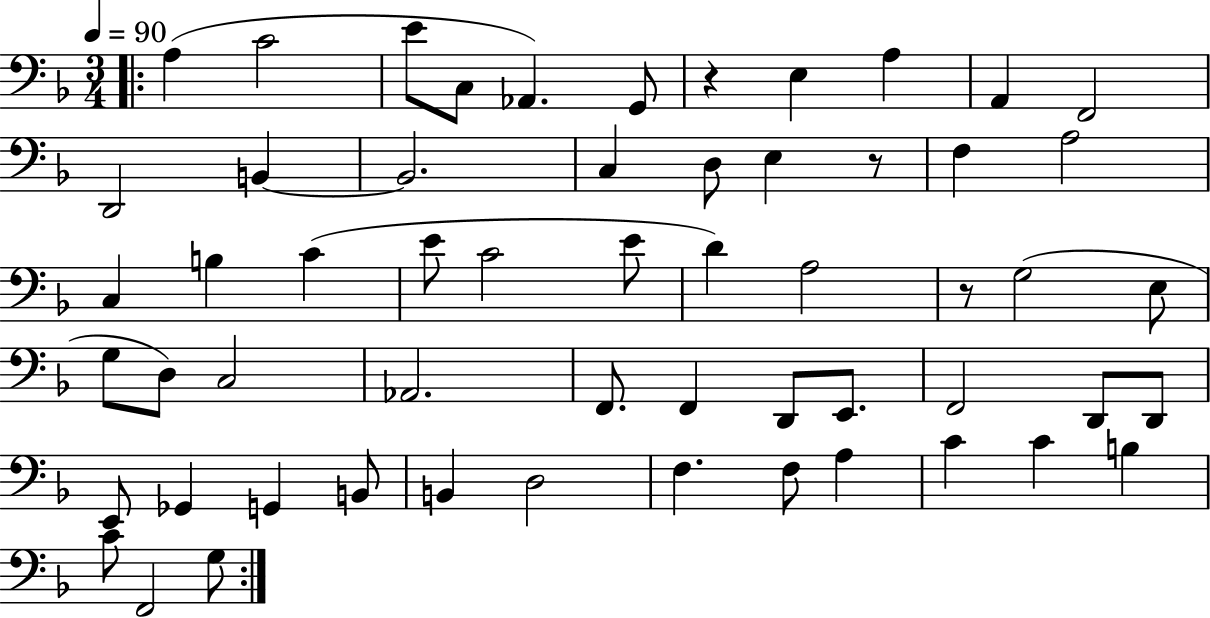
X:1
T:
M:3/4
L:1/8
Q:1/4=90
K:F clef=bass
|: (A,2 C4 | E C, _A,,3) G,, | z2 E,2 A,2 | A,,2 F,,4 |
D,,4 =B,,2- | =B,,6 | C,2 D, E,2 z | F,2 A,4 |
C,2 =B,2 (C2 | E C4 E | D2) A,4 | z (G,4 E, |
G, D,) C,4 | _A,,6 | F,,3/2 F,,2 D,, E,,3/2 | F,,4 D,, D,, |
E,, _G,,2 =G,,2 =B,, | =B,,2 D,4 | F,3 F, A,2 | C2 C2 =B,2 |
C F,,4 G, :|